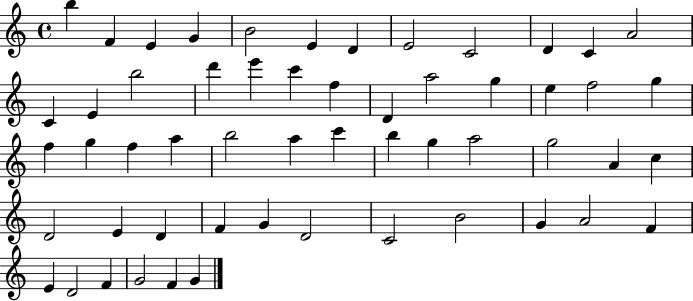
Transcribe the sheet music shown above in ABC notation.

X:1
T:
M:C
L:1/8
K:C
b2 F2 E2 G2 | B4 E2 D2 | E4 C4 | D2 C2 A4 |
C2 E2 b4 | d'2 e'2 c'2 f2 | D2 a4 g2 | e2 f4 g2 |
f2 g2 f2 a2 | b4 a2 c'2 | b2 g2 a4 | g4 A2 c2 |
D4 E2 D2 | F2 G2 D4 | C4 B4 | G2 A4 F2 |
E2 D4 F2 | G4 F2 G2 |]